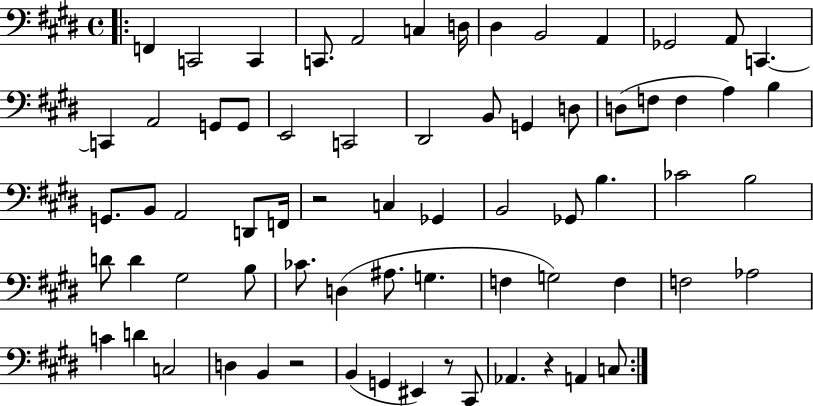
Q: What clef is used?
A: bass